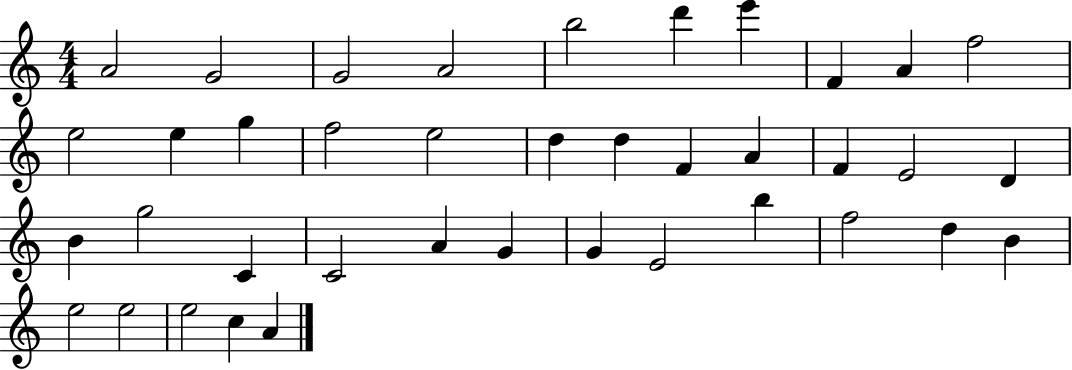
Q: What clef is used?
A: treble